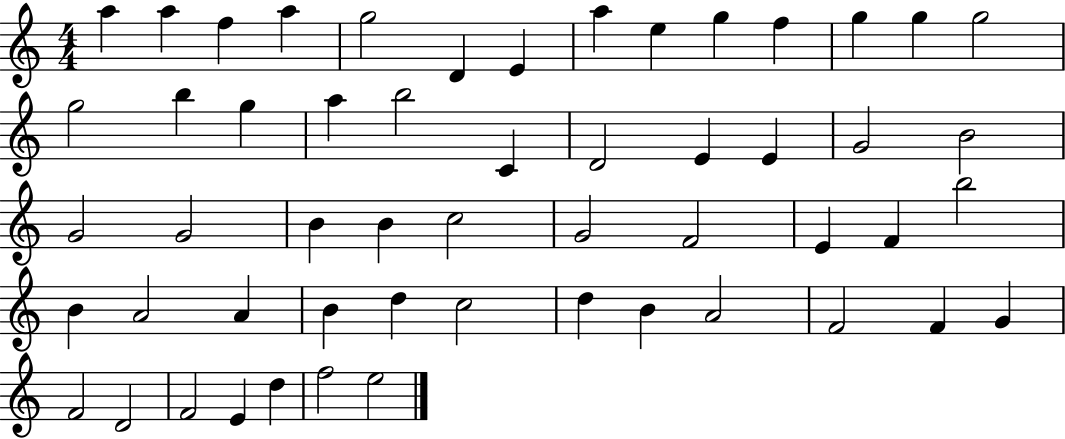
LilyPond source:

{
  \clef treble
  \numericTimeSignature
  \time 4/4
  \key c \major
  a''4 a''4 f''4 a''4 | g''2 d'4 e'4 | a''4 e''4 g''4 f''4 | g''4 g''4 g''2 | \break g''2 b''4 g''4 | a''4 b''2 c'4 | d'2 e'4 e'4 | g'2 b'2 | \break g'2 g'2 | b'4 b'4 c''2 | g'2 f'2 | e'4 f'4 b''2 | \break b'4 a'2 a'4 | b'4 d''4 c''2 | d''4 b'4 a'2 | f'2 f'4 g'4 | \break f'2 d'2 | f'2 e'4 d''4 | f''2 e''2 | \bar "|."
}